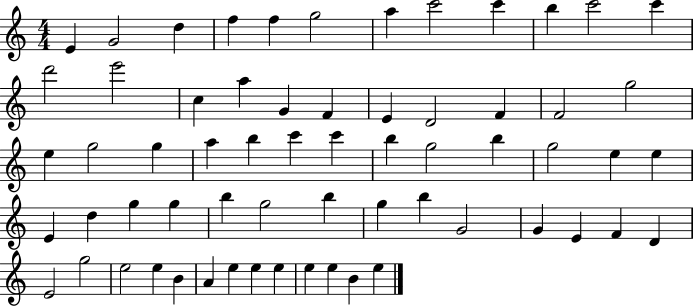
{
  \clef treble
  \numericTimeSignature
  \time 4/4
  \key c \major
  e'4 g'2 d''4 | f''4 f''4 g''2 | a''4 c'''2 c'''4 | b''4 c'''2 c'''4 | \break d'''2 e'''2 | c''4 a''4 g'4 f'4 | e'4 d'2 f'4 | f'2 g''2 | \break e''4 g''2 g''4 | a''4 b''4 c'''4 c'''4 | b''4 g''2 b''4 | g''2 e''4 e''4 | \break e'4 d''4 g''4 g''4 | b''4 g''2 b''4 | g''4 b''4 g'2 | g'4 e'4 f'4 d'4 | \break e'2 g''2 | e''2 e''4 b'4 | a'4 e''4 e''4 e''4 | e''4 e''4 b'4 e''4 | \break \bar "|."
}